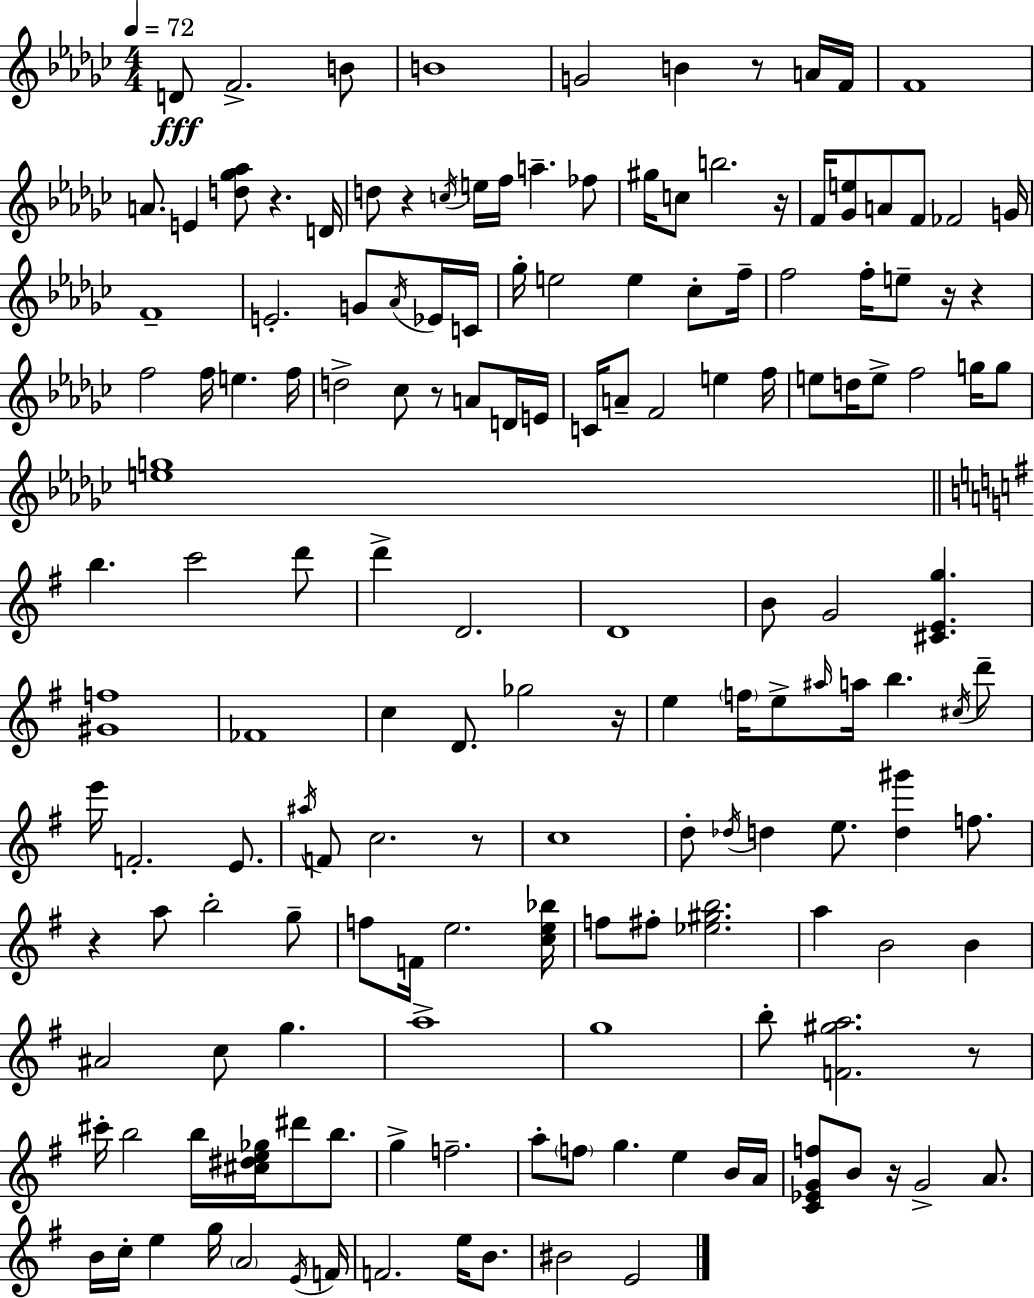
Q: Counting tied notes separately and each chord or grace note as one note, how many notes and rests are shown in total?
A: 160